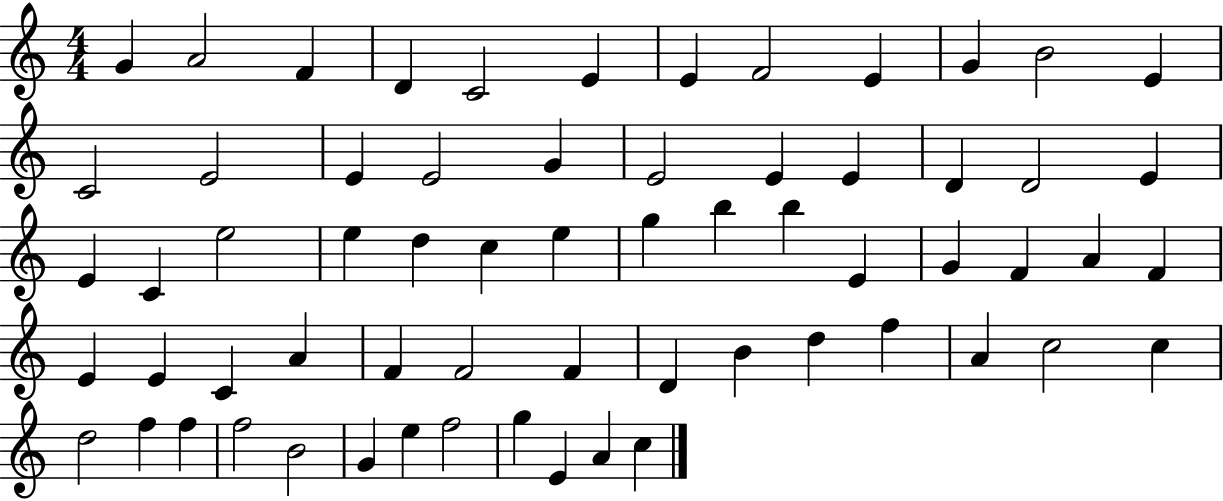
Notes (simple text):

G4/q A4/h F4/q D4/q C4/h E4/q E4/q F4/h E4/q G4/q B4/h E4/q C4/h E4/h E4/q E4/h G4/q E4/h E4/q E4/q D4/q D4/h E4/q E4/q C4/q E5/h E5/q D5/q C5/q E5/q G5/q B5/q B5/q E4/q G4/q F4/q A4/q F4/q E4/q E4/q C4/q A4/q F4/q F4/h F4/q D4/q B4/q D5/q F5/q A4/q C5/h C5/q D5/h F5/q F5/q F5/h B4/h G4/q E5/q F5/h G5/q E4/q A4/q C5/q